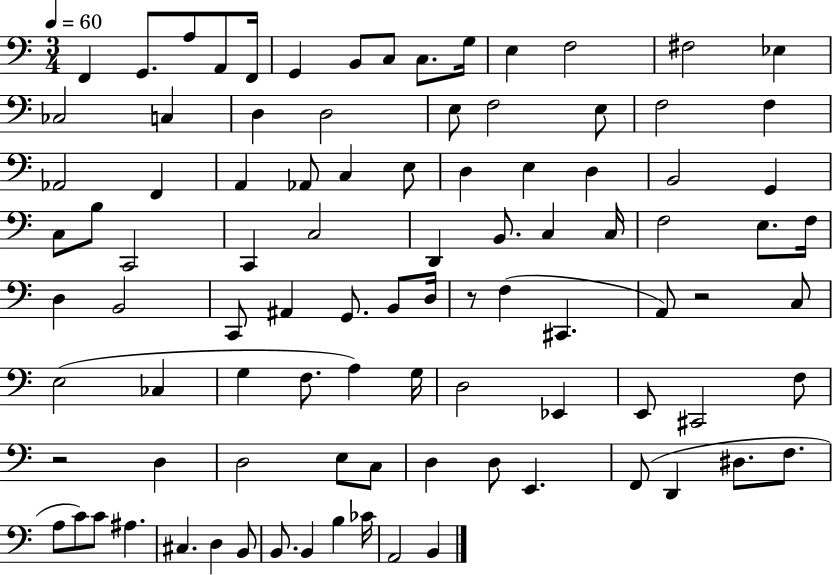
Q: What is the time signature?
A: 3/4